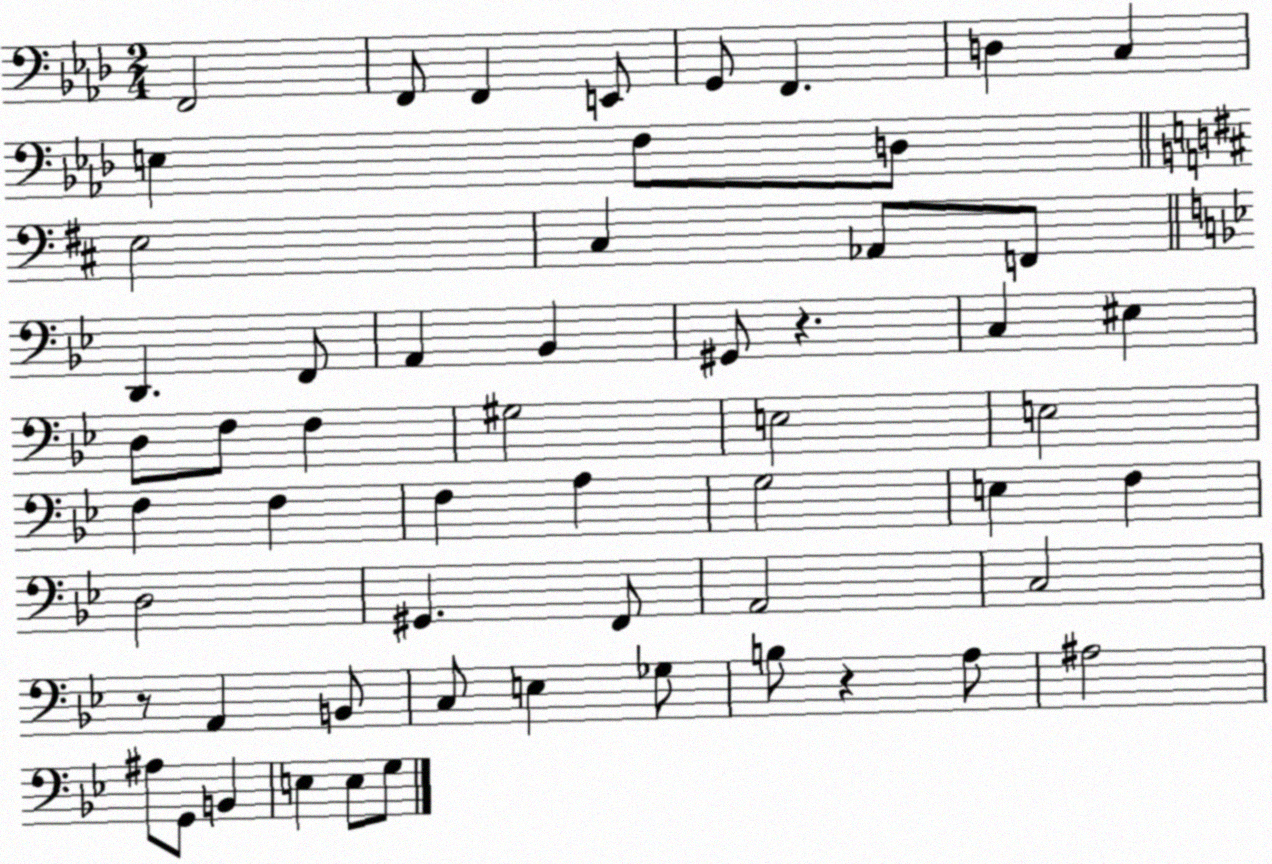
X:1
T:
M:2/4
L:1/8
K:Ab clef=bass
F,,4 | F,, F,,2 =E,, | G,, F,,3 | =D,2 C,2 |
=E,2 F, =D, ||
K:D clef=bass
E,4 | C,2 _A,, =F,, ||
K:Bb clef=bass
D,,3 F,, | A,,2 B,,2 | ^G,, z3 | C,2 ^E,2 |
D, F, F,2 | ^G,4 | =E,4 | =E,4 |
F,2 F,2 | F,2 A,2 | G,4 | =E,2 F,2 |
D,4 | ^G,,3 F,, | A,,4 | C,4 |
z A,,2 =B,, | C, =E,2 _G, | =B, z2 A, | ^A,4 |
^A, G,, =B,,2 | =E,2 =E, G, |]